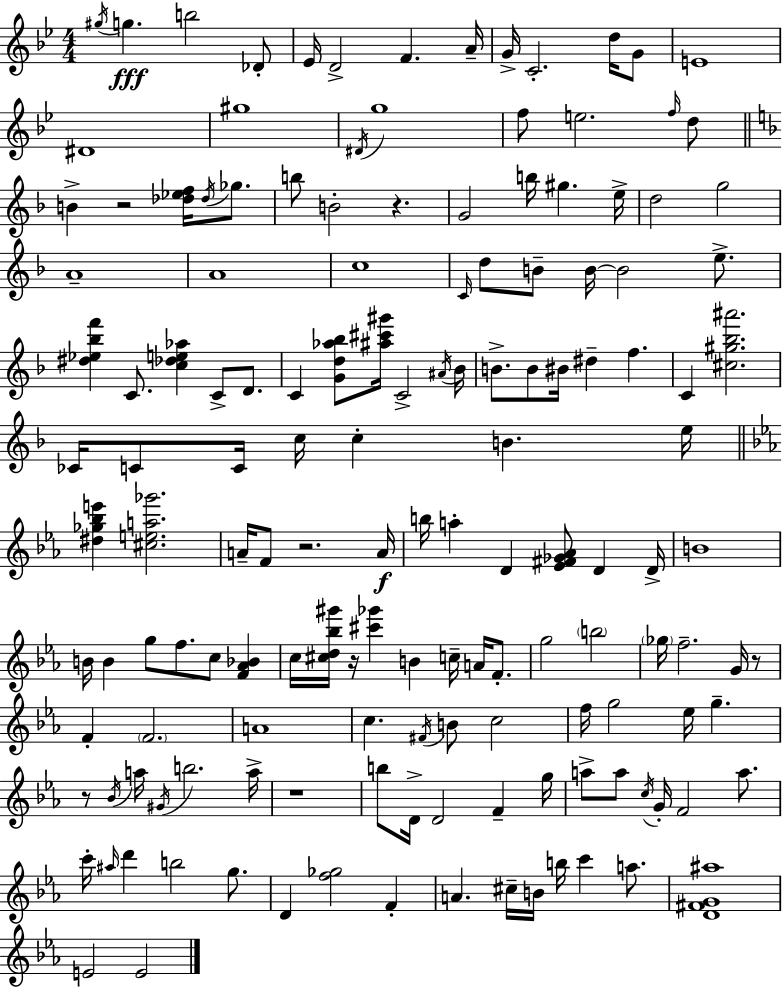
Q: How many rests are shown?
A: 7